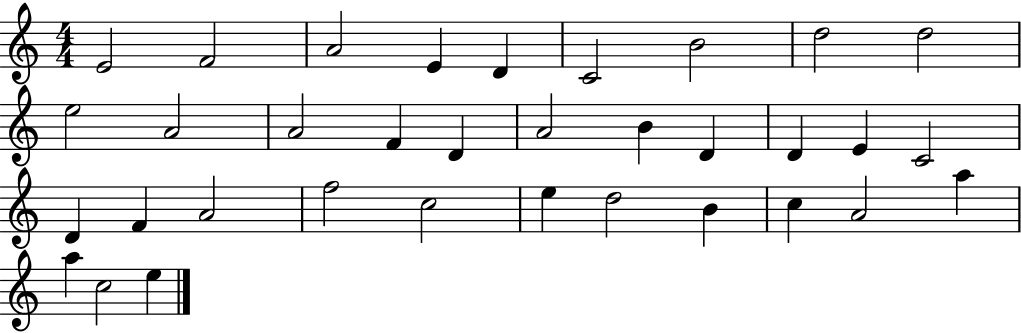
E4/h F4/h A4/h E4/q D4/q C4/h B4/h D5/h D5/h E5/h A4/h A4/h F4/q D4/q A4/h B4/q D4/q D4/q E4/q C4/h D4/q F4/q A4/h F5/h C5/h E5/q D5/h B4/q C5/q A4/h A5/q A5/q C5/h E5/q